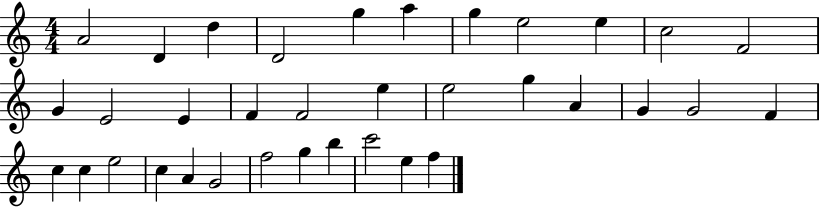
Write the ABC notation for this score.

X:1
T:
M:4/4
L:1/8
K:C
A4 D2 d2 | D4 g2 a2 | g2 e4 e2 | c4 F4 |
G2 E4 E2 | F2 F4 e2 | e4 g2 A2 | G2 G4 F2 |
c2 c2 e4 | c2 A2 G4 | f4 g2 b2 | c'4 e2 f2 |]